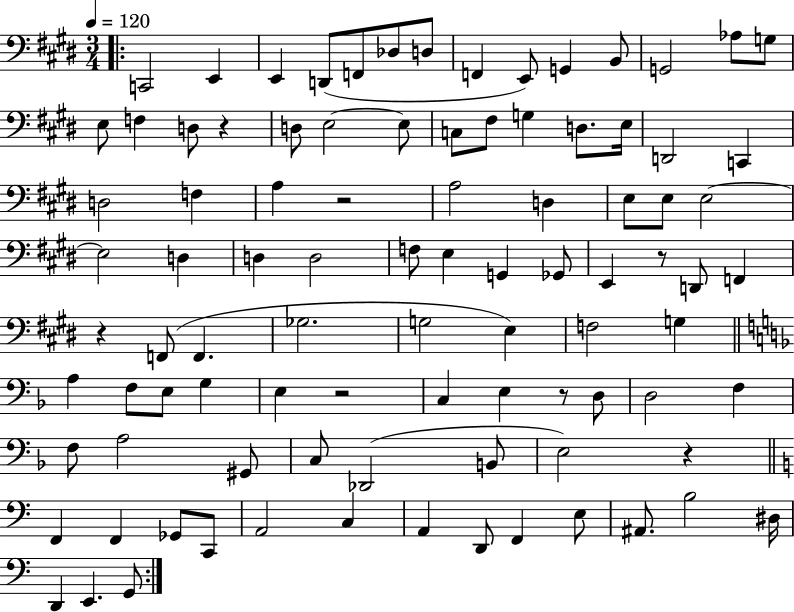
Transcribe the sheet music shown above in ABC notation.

X:1
T:
M:3/4
L:1/8
Q:1/4=120
K:E clef=bass
|: =C,,4 E,,2 | E,,2 (=D,, =F,, _D, =D, | =F,,2 E,,) =G,,2 B,, | =G,,4 _A, =G, |
E, =F,2 =D, z2 | =D, E,4- E, | =C, F, =G,2 =D,3/2 E,/2 | =D,,4 =C,,2 |
=D,4 =F,2 | A,2 z4 | A,4 =D,2 | E, E, E,4- |
E,4 =D,2 | =D,2 =D,4 | =F, E,2 =G,,2 _G,, | E,,2 z =D,, =F,,2 |
z2 (=F,, =F,,3 | _G,6 | =G,4 E,2) | =F,4 =G,2 ||
K:F clef=bass
A,2 F, E, G,2 | E,2 z4 | C,2 E,2 z D, | D,4 F,2 |
F, A,4 ^G,, | C, (_D,,4 =B,, | E,4) z2 ||
K:Am clef=bass
F,,2 F,,2 _G,, C,, | A,,4 C,2 | A,,2 D,, F,,2 E, | ^A,,3/2 B,4 ^D,/2 |
D,,2 E,,3 G,, :|